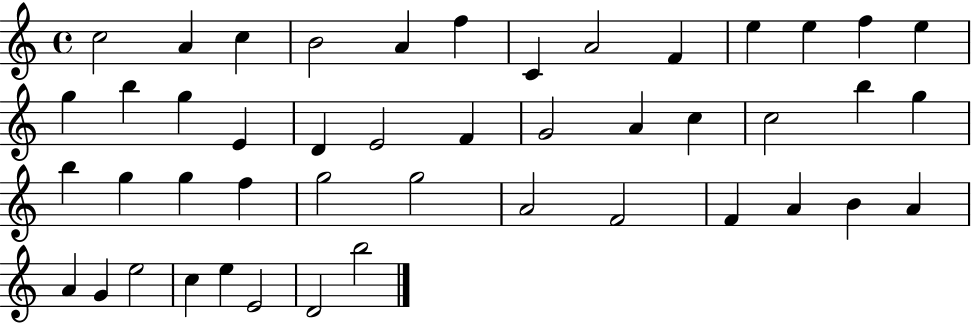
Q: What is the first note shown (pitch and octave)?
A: C5